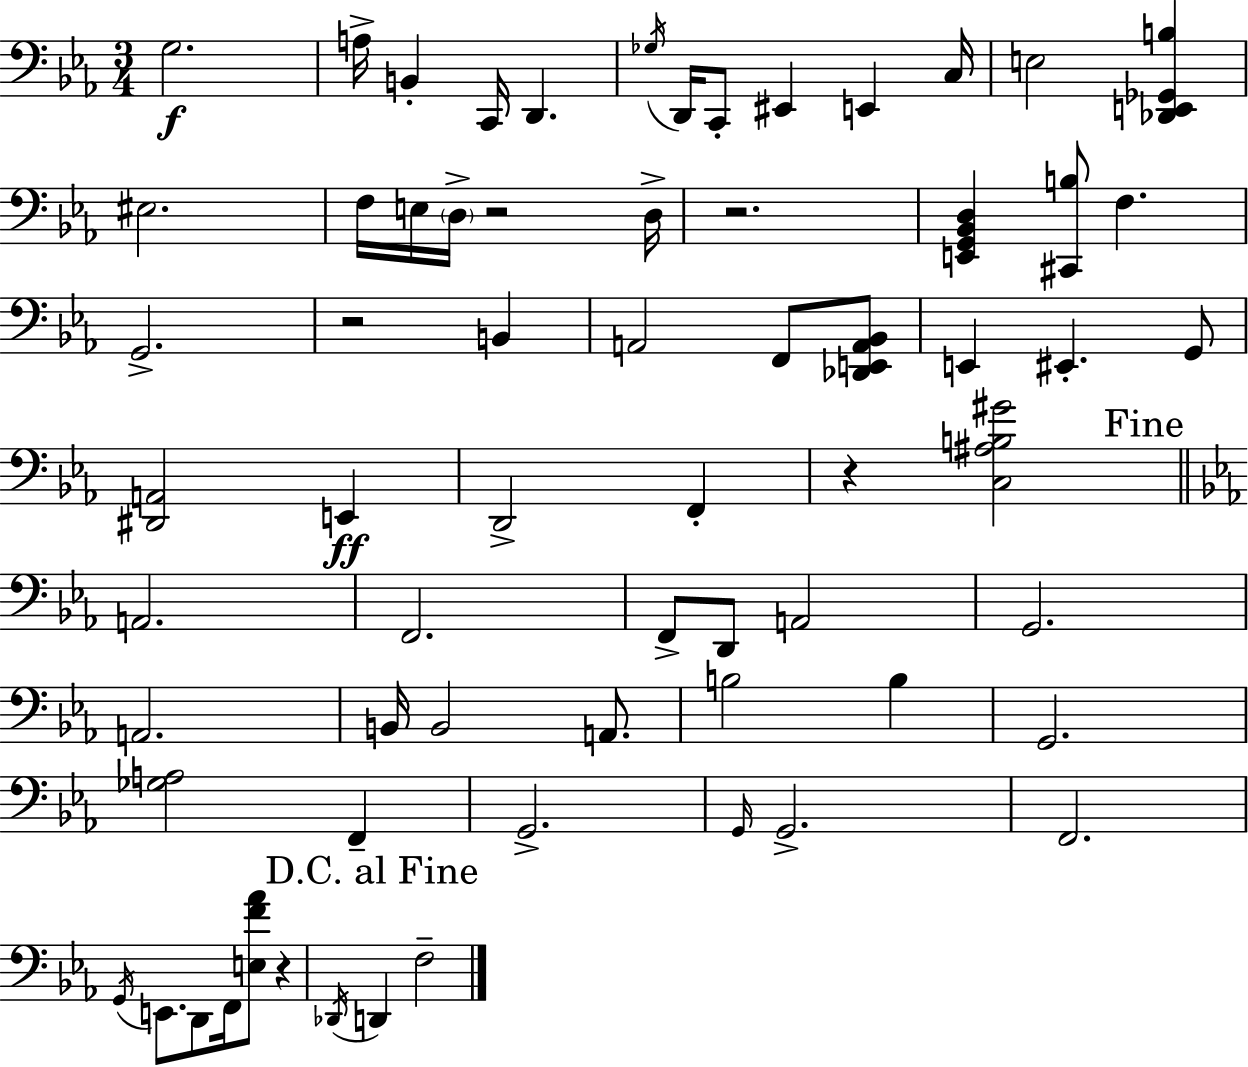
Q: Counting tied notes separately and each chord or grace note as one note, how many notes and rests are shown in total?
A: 66